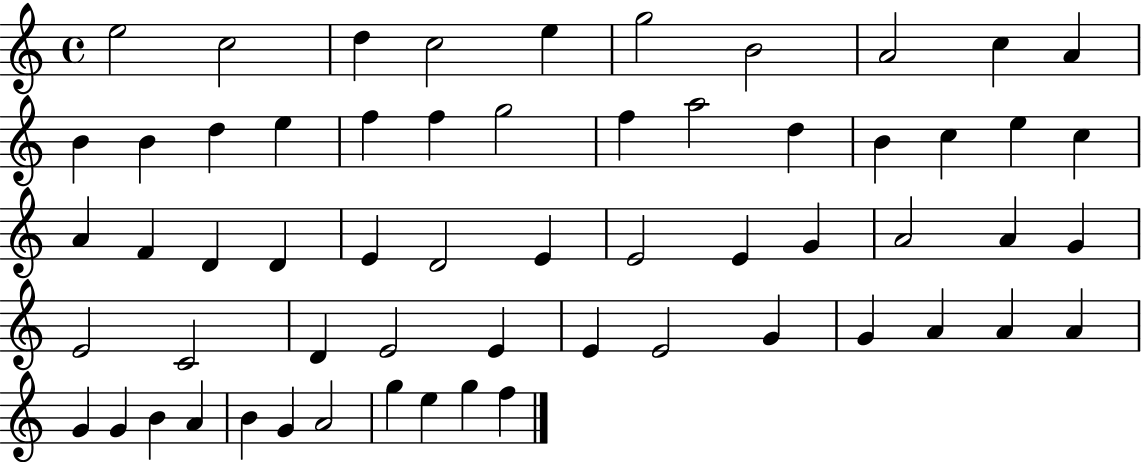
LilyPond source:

{
  \clef treble
  \time 4/4
  \defaultTimeSignature
  \key c \major
  e''2 c''2 | d''4 c''2 e''4 | g''2 b'2 | a'2 c''4 a'4 | \break b'4 b'4 d''4 e''4 | f''4 f''4 g''2 | f''4 a''2 d''4 | b'4 c''4 e''4 c''4 | \break a'4 f'4 d'4 d'4 | e'4 d'2 e'4 | e'2 e'4 g'4 | a'2 a'4 g'4 | \break e'2 c'2 | d'4 e'2 e'4 | e'4 e'2 g'4 | g'4 a'4 a'4 a'4 | \break g'4 g'4 b'4 a'4 | b'4 g'4 a'2 | g''4 e''4 g''4 f''4 | \bar "|."
}